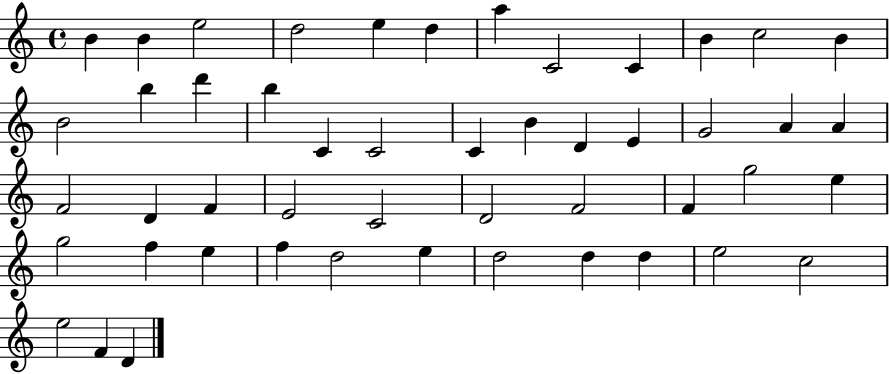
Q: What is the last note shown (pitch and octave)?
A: D4